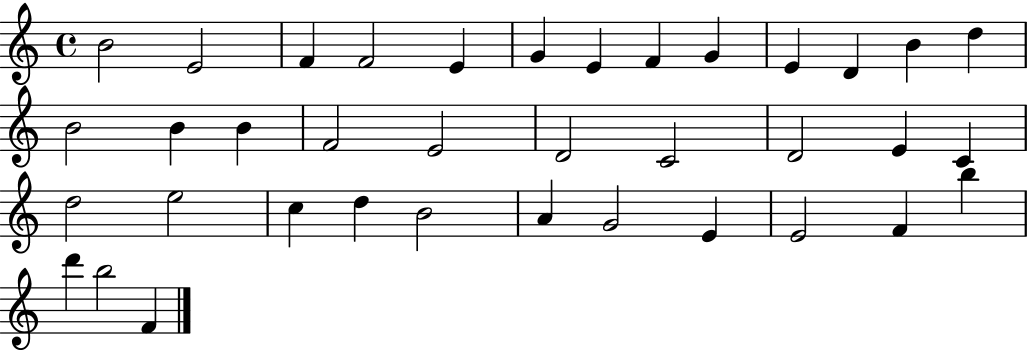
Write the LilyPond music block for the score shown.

{
  \clef treble
  \time 4/4
  \defaultTimeSignature
  \key c \major
  b'2 e'2 | f'4 f'2 e'4 | g'4 e'4 f'4 g'4 | e'4 d'4 b'4 d''4 | \break b'2 b'4 b'4 | f'2 e'2 | d'2 c'2 | d'2 e'4 c'4 | \break d''2 e''2 | c''4 d''4 b'2 | a'4 g'2 e'4 | e'2 f'4 b''4 | \break d'''4 b''2 f'4 | \bar "|."
}